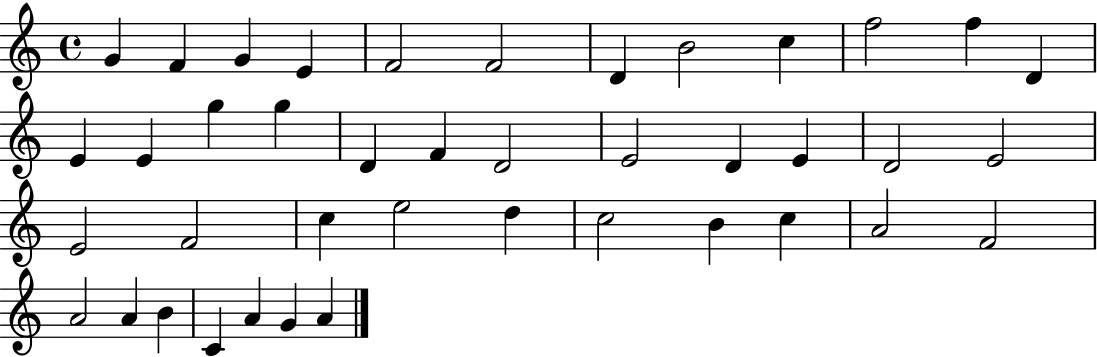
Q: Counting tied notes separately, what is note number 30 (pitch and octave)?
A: C5